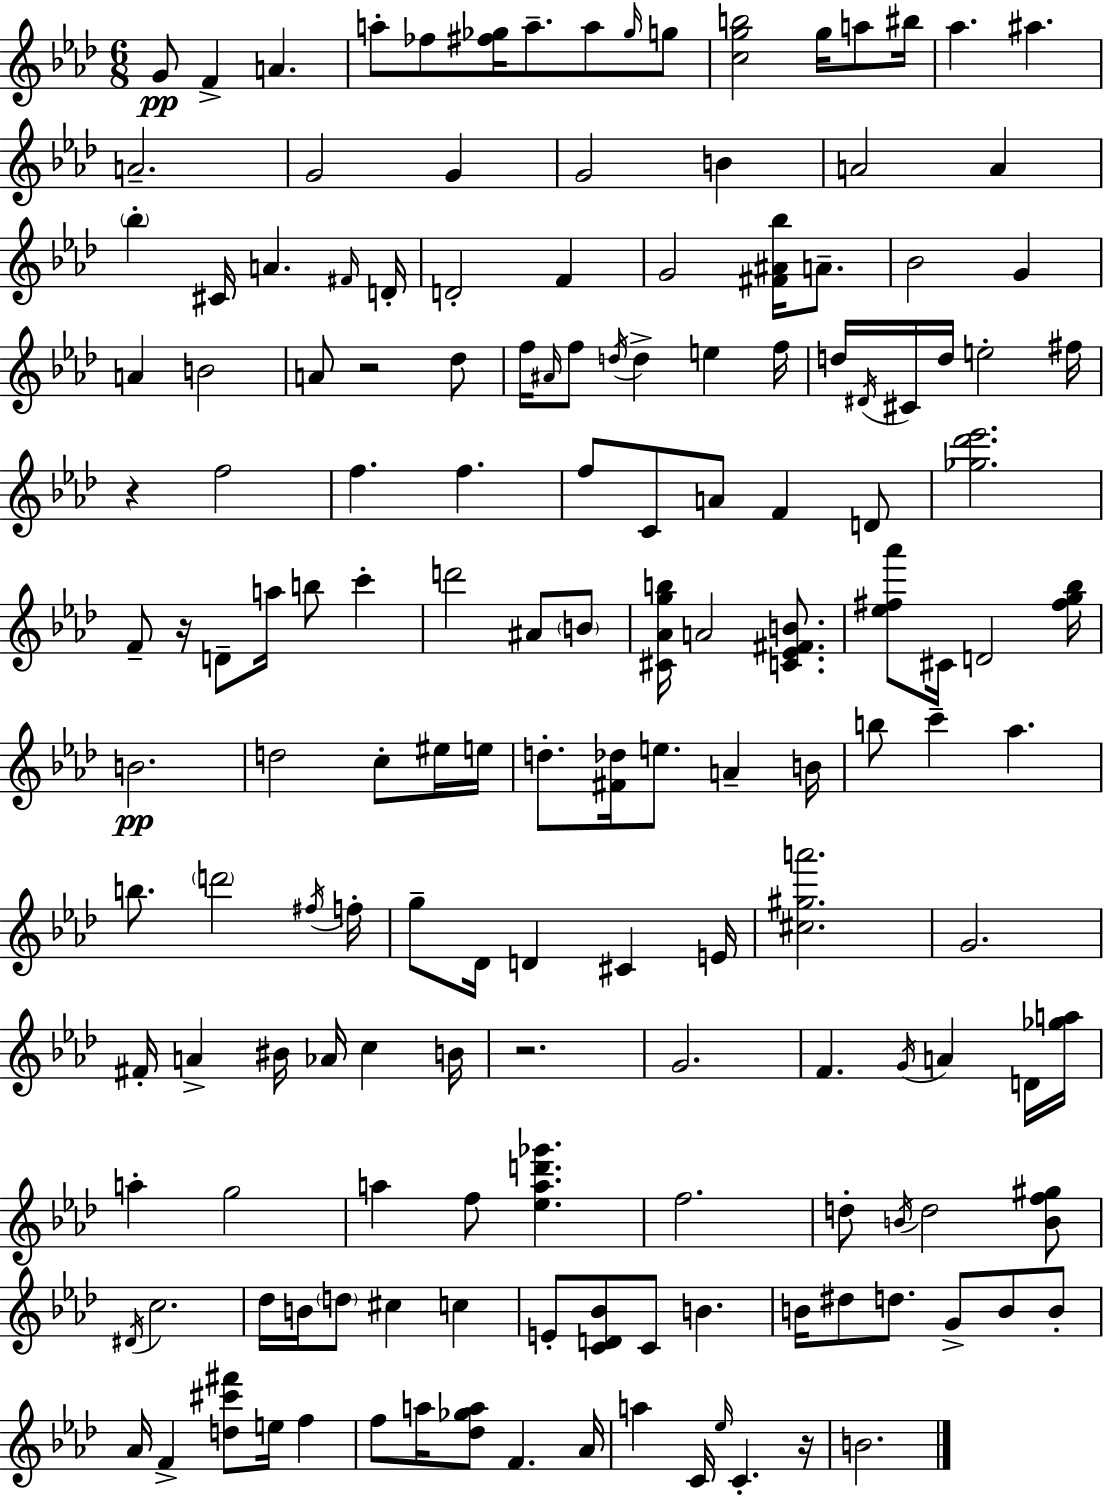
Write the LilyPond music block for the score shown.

{
  \clef treble
  \numericTimeSignature
  \time 6/8
  \key aes \major
  g'8\pp f'4-> a'4. | a''8-. fes''8 <fis'' ges''>16 a''8.-- a''8 \grace { ges''16 } g''8 | <c'' g'' b''>2 g''16 a''8 bis''16 | aes''4. ais''4. | \break a'2.-- | g'2 g'4 | g'2 b'4 | a'2 a'4 | \break \parenthesize bes''4-. cis'16 a'4. \grace { fis'16 } d'16-. | d'2-. f'4 | g'2 <fis' ais' bes''>16 a'8.-- | bes'2 g'4 | \break a'4 b'2 | a'8 r2 des''8 | f''16 \grace { ais'16 } f''8 \acciaccatura { d''16 } d''4-> e''4 f''16 | d''16 \acciaccatura { dis'16 } cis'16 d''16 e''2-. fis''16 | \break r4 f''2 | f''4. f''4. | f''8 c'8 a'8 f'4 d'8 | <ges'' des''' ees'''>2. | \break f'8-- r16 d'8-- a''16 b''8 c'''4-. | d'''2 ais'8 \parenthesize b'8 | <cis' aes' g'' b''>16 a'2 <c' ees' fis' b'>8. | <ees'' fis'' aes'''>8 cis'16 d'2 <fis'' g'' bes''>16 | \break b'2.\pp | d''2 c''8-. eis''16 e''16 | d''8.-. <fis' des''>16 e''8. a'4-- b'16 | b''8 c'''4-- aes''4. | \break b''8. \parenthesize d'''2 \acciaccatura { fis''16 } f''16-. | g''8-- des'16 d'4 cis'4 e'16 | <cis'' gis'' a'''>2. | g'2. | \break fis'16-. a'4-> bis'16 aes'16 c''4 b'16 | r2. | g'2. | f'4. \acciaccatura { g'16 } a'4 d'16 <ges'' a''>16 | \break a''4-. g''2 | a''4 f''8 <ees'' a'' d''' ges'''>4. | f''2. | d''8-. \acciaccatura { b'16 } d''2 <b' f'' gis''>8 | \break \acciaccatura { dis'16 } c''2. | des''16 b'16 \parenthesize d''8 cis''4 c''4 | e'8-. <c' d' bes'>8 c'8 b'4. | b'16 dis''8 d''8. g'8-> b'8 b'8-. | \break aes'16 f'4-> <d'' cis''' fis'''>8 e''16 f''4 | f''8 a''16 <des'' ges'' a''>8 f'4. aes'16 | a''4 c'16 \grace { ees''16 } c'4.-. r16 | b'2. | \break \bar "|."
}